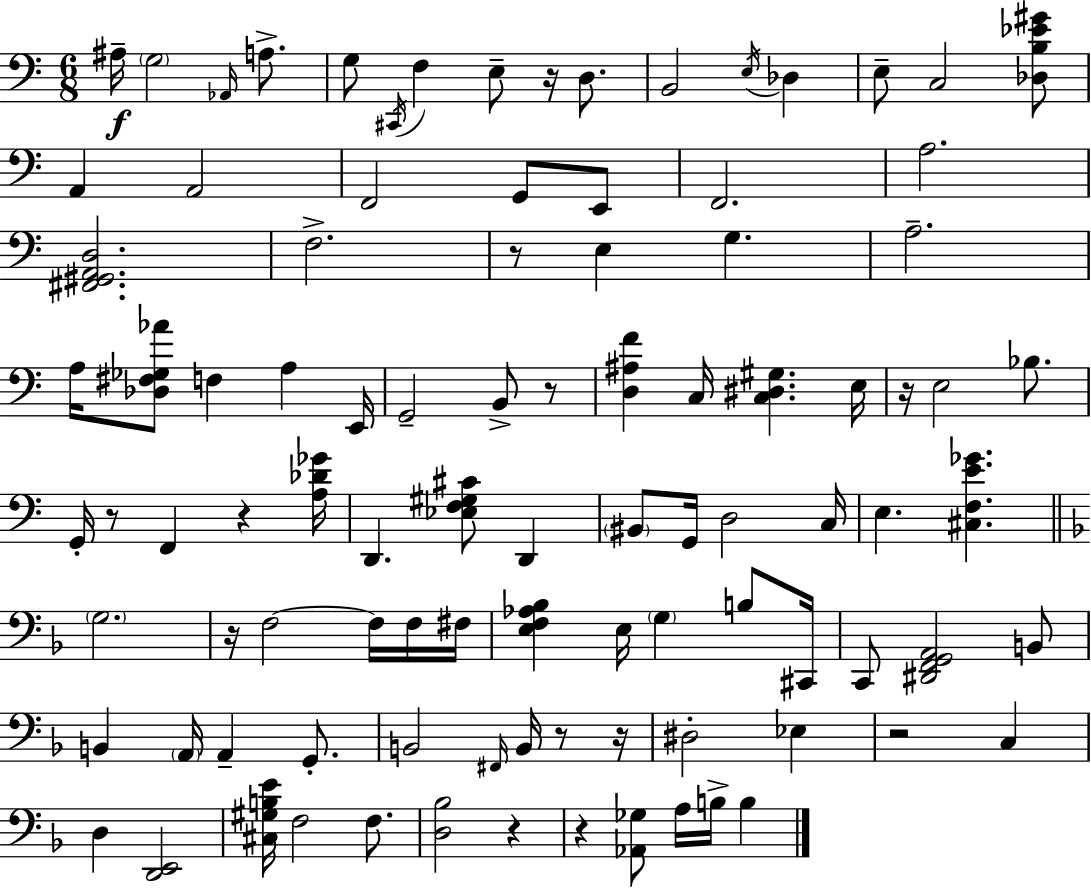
X:1
T:
M:6/8
L:1/8
K:C clef=bass
!f!!tenuto!^A,/2 G,4 {_A,,/2} !accent!=A,3/2 | G, {/^C,,/2} F,2 !tenuto!E, z/2 D,3/2 | B,,4 {/E,/2} _D,2 | !tenuto!E, C,4 [_D,B,_E^G] |
A,,2 A,,4 | F,,4 G,, E,, | F,,6 | A,6 |
[^F,,^G,,A,,D,]6 | !accent!F,6 | z E,2 G,3 | !tenuto!A,6 |
A,/2 [_D,^F,_G,_A] =F,2 =A,2 E,,/2 | !tenuto!G,,4 !accent!B,, z | [D,^A,F]2 C,/2 [C,^D,^G,]3 E,/2 | z/2 E,4 _B,3/2 |
.G,,/2 z F,,2 z2 [A,_D_G]/2 | D,,3 [_E,F,^G,^C] D,,2 | ^B,, G,,/2 D,4 C,/2 | E,3 [^C,F,E_G]3 ||
K:F clef=bass
G,6 | z/2 F,4- F,/2 F,/2 ^F,/2 | [E,F,_A,B,]2 E,/2 G,2 =B, ^C,,/2 | C,, [^D,,F,,G,,A,,]4 =B,, |
=B,,2 A,,/2 !tenuto!A,,2 .G,,3/2 | =B,,4 {^F,,/2} =B,,/2 z z/2 | .^D,4 _E,2 | z4 C,2 |
D,2 [D,,E,,]4 | [^C,^G,=B,E]/2 F,4 F,3/2 | [D,B,]4 z2 | z2 [_A,,_G,] =A,/2 !accent!=B,/2 =B,2 |]